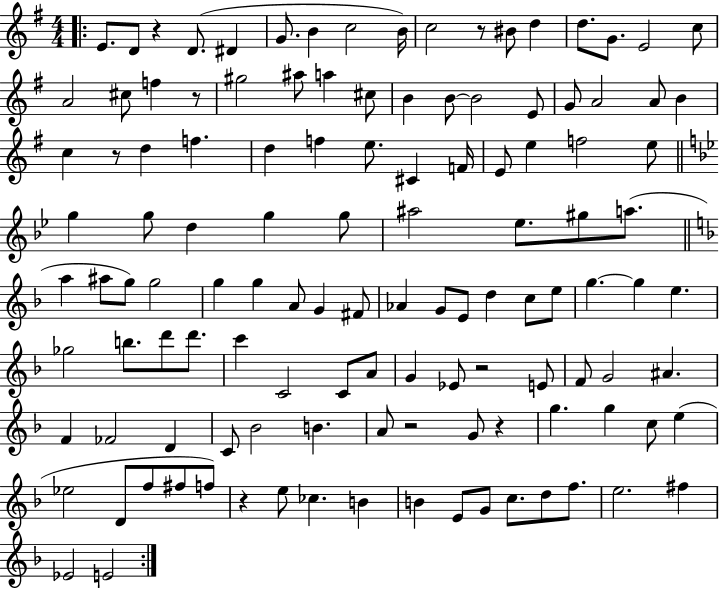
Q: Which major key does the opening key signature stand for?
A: G major